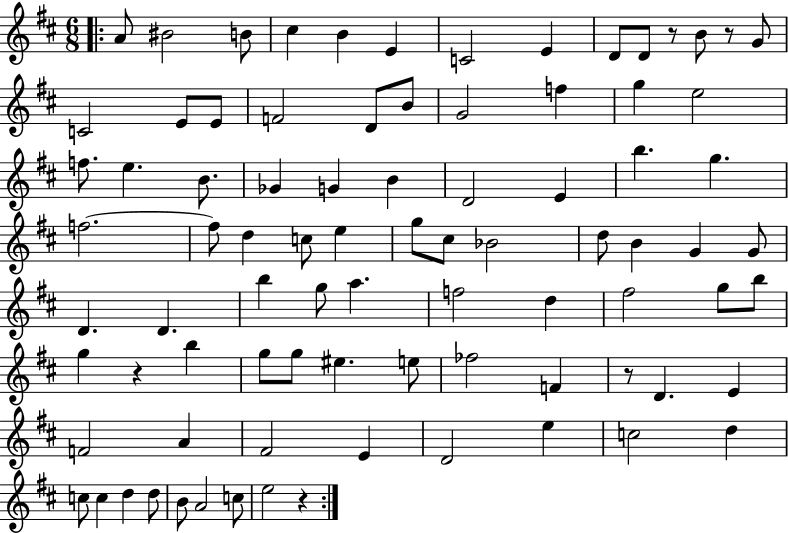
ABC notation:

X:1
T:
M:6/8
L:1/8
K:D
|: A ^B4 =B | c2 B2 E2 | =C4 E2 | D D z B z G |
=C4 E E | =F4 D B | G4 =f2 | g2 e4 |
=f3/2 e3 B3/2 | _G2 =G2 B2 | D4 E2 | b3 g3 |
=f6- | =f d2 =c e2 | g c _B4 | d B2 G2 G |
D3 D3 | b2 g a3 | =f4 d2 | f4 g b |
g2 z2 b2 | g g ^e3 =e | _f4 =F2 | z D3 E2 |
=F4 A2 | F4 E2 | D4 e2 | =c4 d2 |
=c =c2 d2 d | B A4 =c | e4 z2 :|